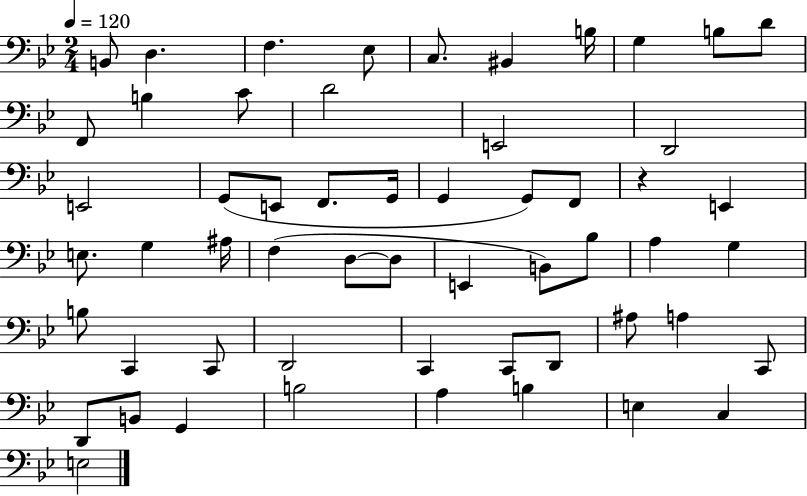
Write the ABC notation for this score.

X:1
T:
M:2/4
L:1/8
Q:1/4=120
K:Bb clef=bass
=B,, D,3 | F,3 E, | C,3/2 ^B,,2 =B,/2 | G,2 =B, D |
F,, =B,2 C | D4 | =E,,4 | D,,4 |
=E,,4 | (G,, =E,, F,,3/2 G,,/2 | G,,2 G,,) F,, | z2 =E,,2 |
=E,3/2 G,2 ^A,/2 | (F,2 D,- D, | =E,,2 =B,,) _B, | A,2 G,2 |
=B, C,,2 C,, | D,,4 | C,,2 C,, D,, | ^A, =A,2 C,, |
D,, =B,, G,,2 | =B,4 | A,2 =B,2 | =E,2 C,2 |
=E,4 |]